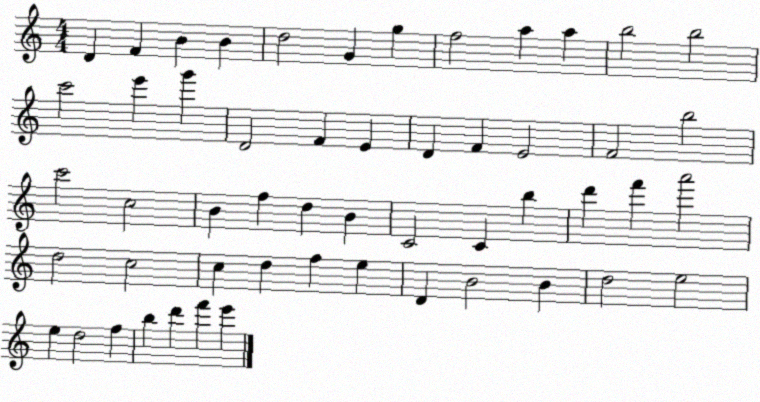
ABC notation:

X:1
T:
M:4/4
L:1/8
K:C
D2 F2 B2 B2 | d4 G2 g2 | f4 a2 a2 | b4 b4 |
c'4 e'2 g'2 | D4 F2 E2 | D2 F2 E4 | F4 b4 |
c'4 c4 | B2 f2 d2 B2 | C4 C2 b2 | d'2 f'2 a'4 |
d4 c4 | c2 d2 f2 e2 | D2 B4 B2 | d4 e4 |
e2 d4 f2 | b2 d'2 f'2 e'2 |]